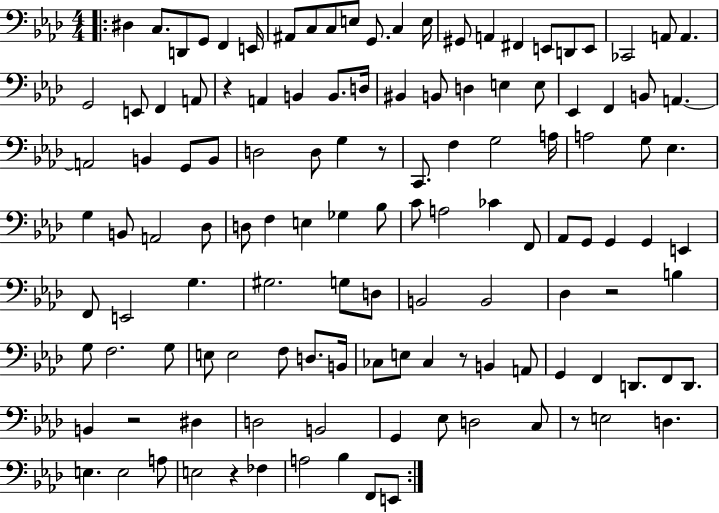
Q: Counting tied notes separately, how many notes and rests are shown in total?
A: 125